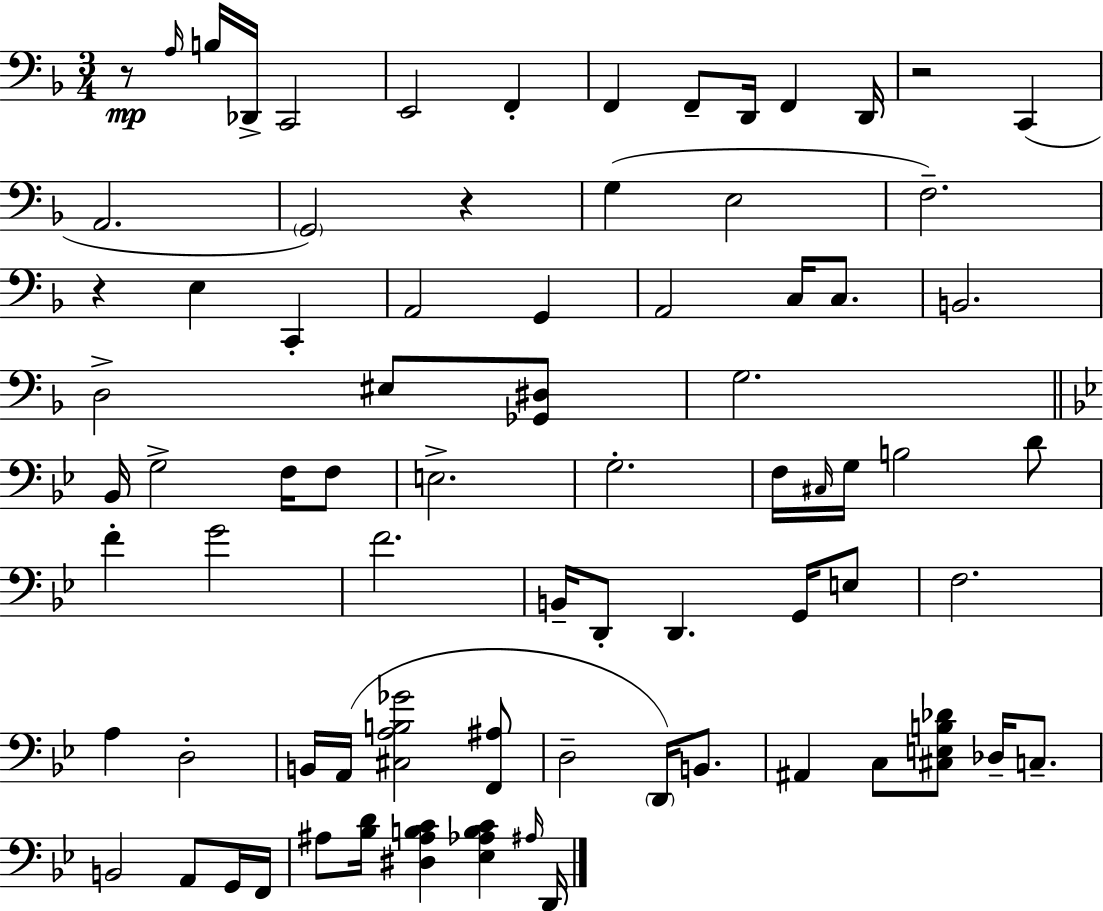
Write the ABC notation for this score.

X:1
T:
M:3/4
L:1/8
K:Dm clef=bass
!mp!z {A,/2} =B,/2 !accent!_D,,/2 C,,4 | E,,4 .F,,2 | F,,2 !tenuto!F,, D,,/2 F,,2 D,,/2 | z4 (C,,2 |
A,,6 | G,,4) z2 | (G,2 E,4 | !tenuto!F,6) |
z2 E,2 .C,,2 | A,,4 G,,2 | A,,4 C,/2 C,3/2 | =B,,6 |
!accent!D,4 ^E, [_G,,^D,] | G,6 ||
K:Bb clef=bass
B,,/2 !accent!G,4 F,/2 F, | !accent!=E,6 | .G,6 | F,/2 {^C,/2} G,/2 =B,4 D |
.F2 G4 | F6 | !tenuto!=B,,/2 .D,, D,,3 G,,/2 =E, | F,6 |
A,2 .D,4 | =B,,/2 (A,,/2 [^C,A,=B,_G]4 [F,,^A,] | !tenuto!D,4 D,,/2) =B,,3/2 | ^A,,2 C, [^C,=E,=B,_D] !tenuto!_D,/2 !tenuto!=C,3/2 |
=B,,4 A,, G,,/2 F,,/2 | ^A, [B,D]/2 [^D,^A,=B,C]2 [E,_A,=B,C]2 {^A,/2} =D,,/2 |]